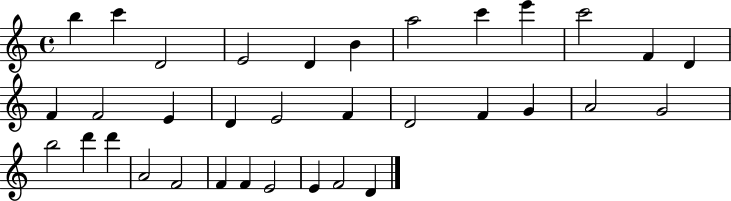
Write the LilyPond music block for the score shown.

{
  \clef treble
  \time 4/4
  \defaultTimeSignature
  \key c \major
  b''4 c'''4 d'2 | e'2 d'4 b'4 | a''2 c'''4 e'''4 | c'''2 f'4 d'4 | \break f'4 f'2 e'4 | d'4 e'2 f'4 | d'2 f'4 g'4 | a'2 g'2 | \break b''2 d'''4 d'''4 | a'2 f'2 | f'4 f'4 e'2 | e'4 f'2 d'4 | \break \bar "|."
}